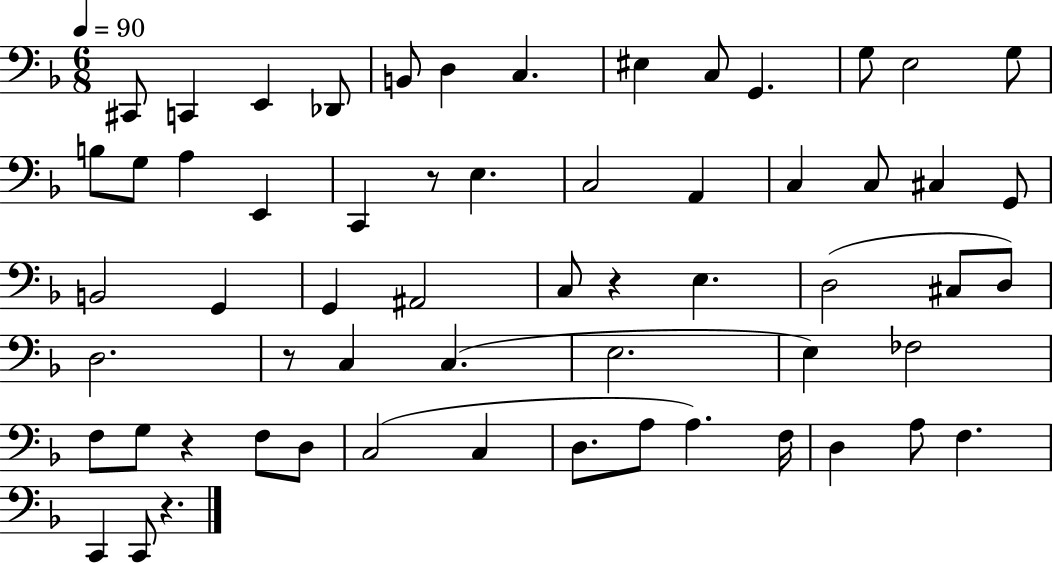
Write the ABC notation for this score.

X:1
T:
M:6/8
L:1/8
Q:1/4=90
K:F clef=bass
^C,, =C,,2 E,,2 _D,, | =B,, D,2 C,3 | ^E,2 C, G,,3 | G, E,4 G, |
=B, G, A,2 E,,2 | C,,2 z E,3 | C,4 A,,2 | C,2 C, ^C,2 G,, |
=B,,4 G,,2 | G,,2 ^A,,4 | C, z2 E,3 | (D,4 ^C, D,) |
D,6 | z C,2 (C,3 | E,6 | E,2) _F,4 |
F, G, z2 F, D, | (C,4 C,2 | D,3/2 A, A,3) F,/2 | D,2 A, F,3 |
C,,2 C,, z3 |]